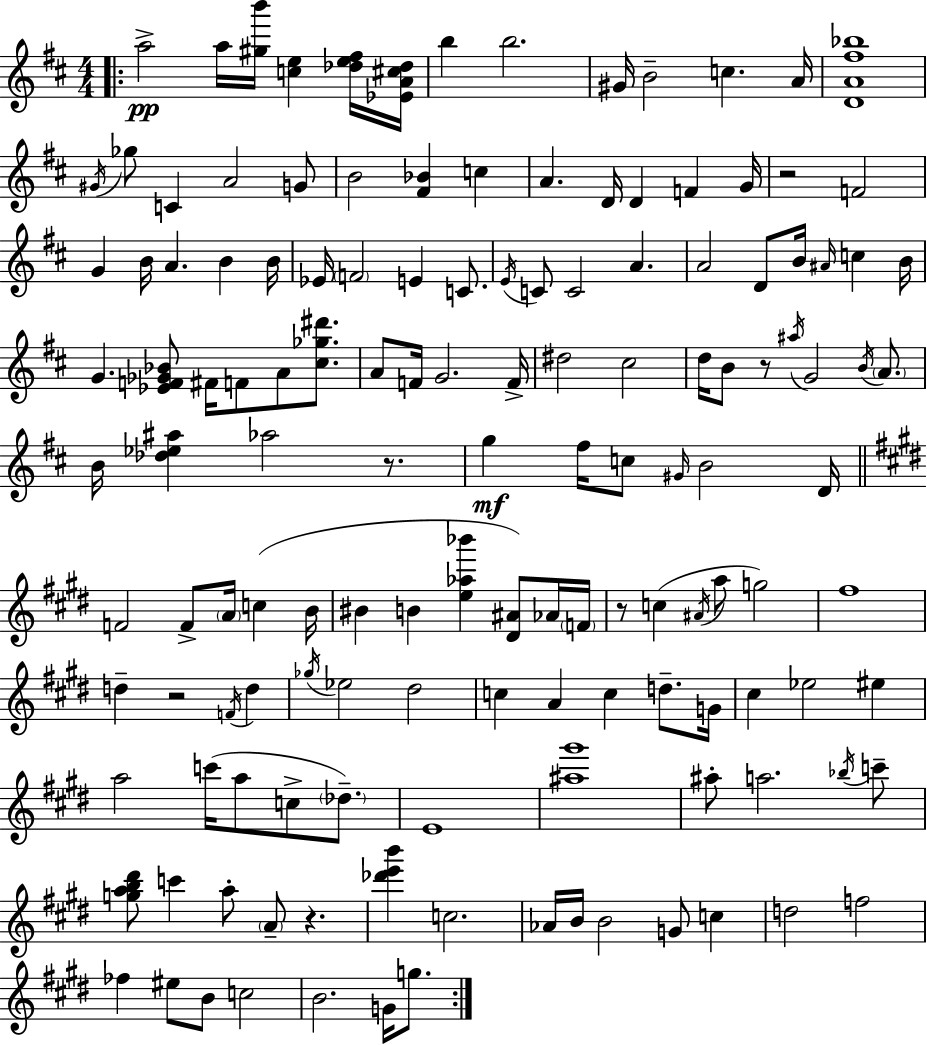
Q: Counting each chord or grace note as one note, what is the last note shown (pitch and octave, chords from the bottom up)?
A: G5